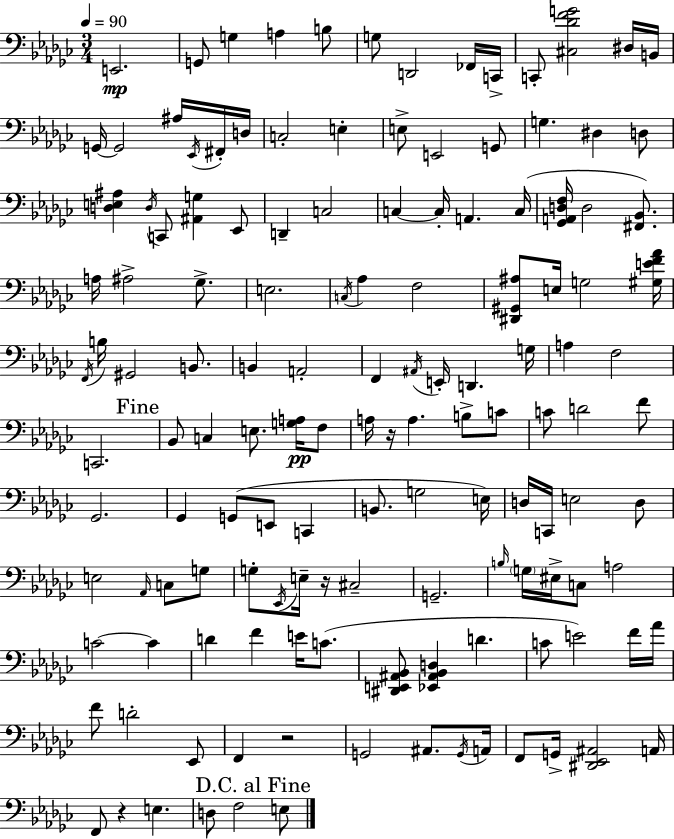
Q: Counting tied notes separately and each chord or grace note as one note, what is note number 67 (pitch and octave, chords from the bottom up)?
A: Bb2